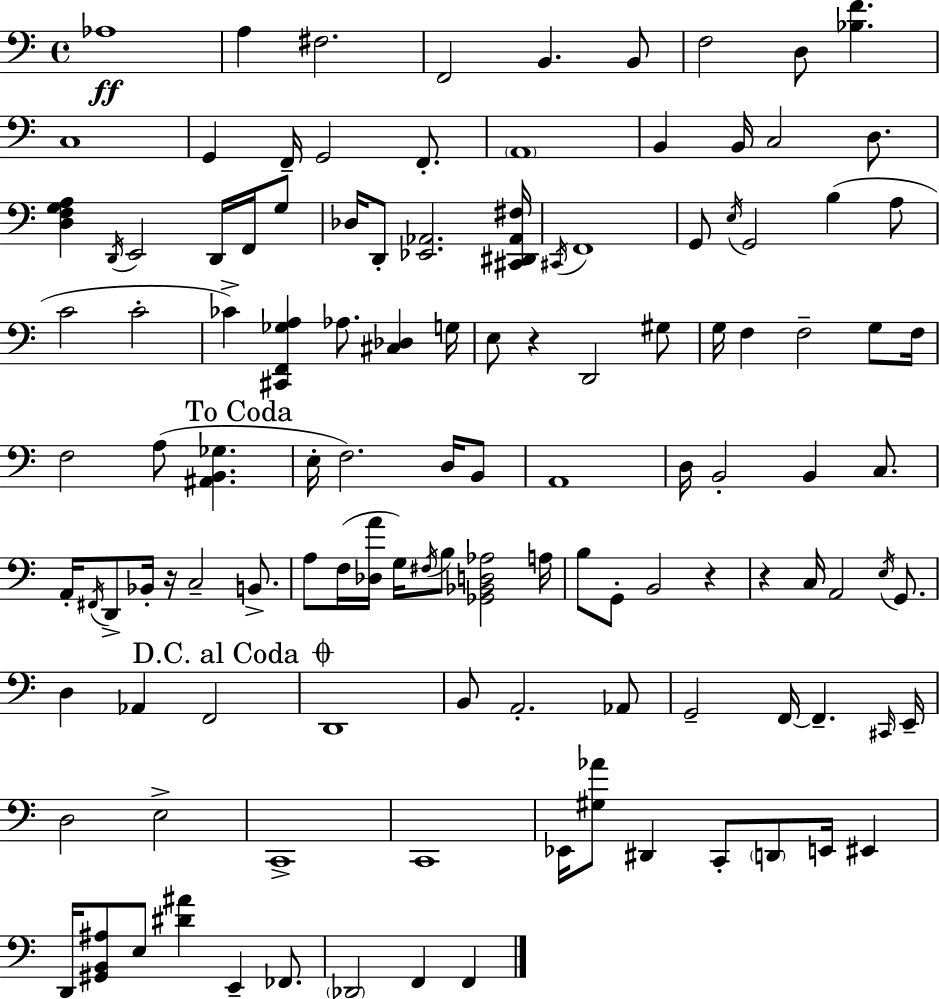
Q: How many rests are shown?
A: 4